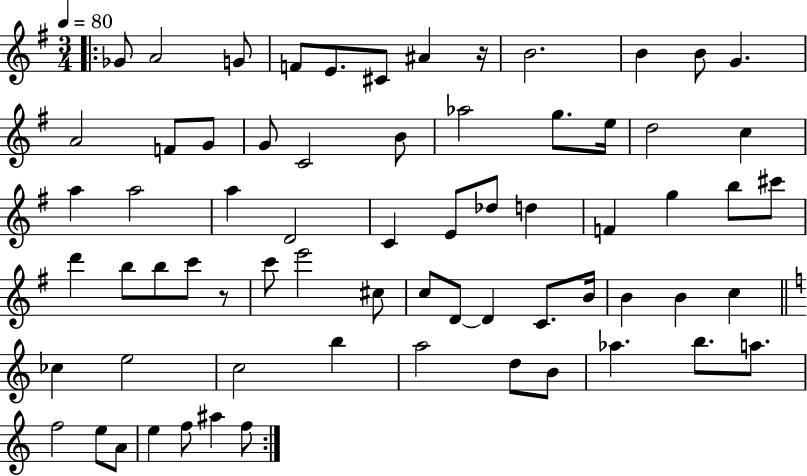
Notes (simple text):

Gb4/e A4/h G4/e F4/e E4/e. C#4/e A#4/q R/s B4/h. B4/q B4/e G4/q. A4/h F4/e G4/e G4/e C4/h B4/e Ab5/h G5/e. E5/s D5/h C5/q A5/q A5/h A5/q D4/h C4/q E4/e Db5/e D5/q F4/q G5/q B5/e C#6/e D6/q B5/e B5/e C6/e R/e C6/e E6/h C#5/e C5/e D4/e D4/q C4/e. B4/s B4/q B4/q C5/q Cb5/q E5/h C5/h B5/q A5/h D5/e B4/e Ab5/q. B5/e. A5/e. F5/h E5/e A4/e E5/q F5/e A#5/q F5/e